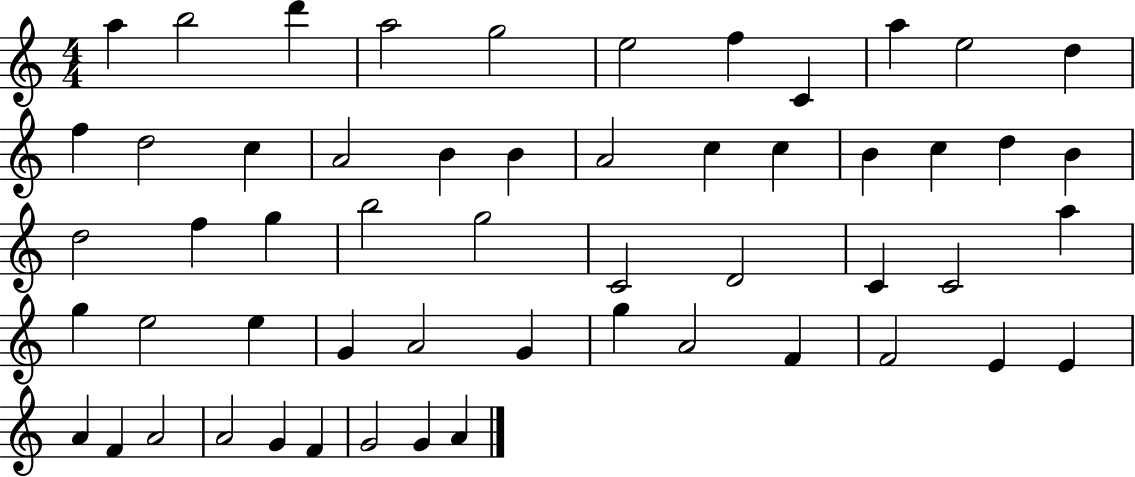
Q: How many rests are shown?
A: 0